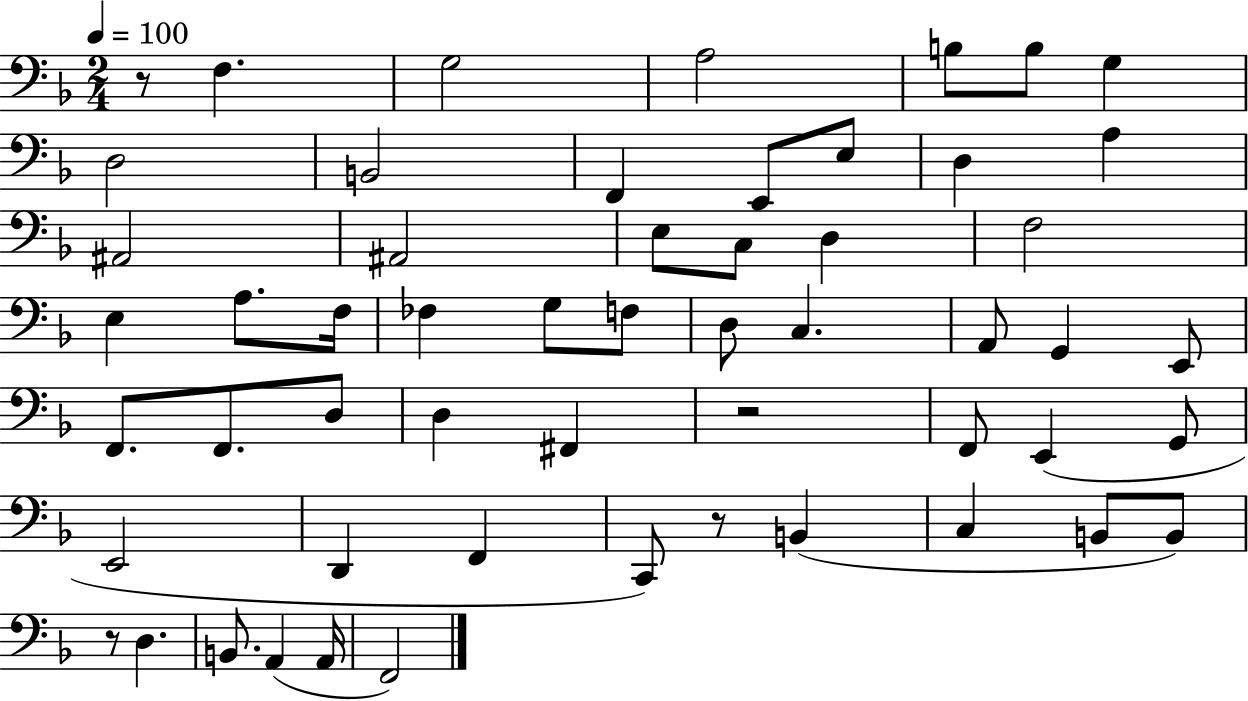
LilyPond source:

{
  \clef bass
  \numericTimeSignature
  \time 2/4
  \key f \major
  \tempo 4 = 100
  r8 f4. | g2 | a2 | b8 b8 g4 | \break d2 | b,2 | f,4 e,8 e8 | d4 a4 | \break ais,2 | ais,2 | e8 c8 d4 | f2 | \break e4 a8. f16 | fes4 g8 f8 | d8 c4. | a,8 g,4 e,8 | \break f,8. f,8. d8 | d4 fis,4 | r2 | f,8 e,4( g,8 | \break e,2 | d,4 f,4 | c,8) r8 b,4( | c4 b,8 b,8) | \break r8 d4. | b,8. a,4( a,16 | f,2) | \bar "|."
}